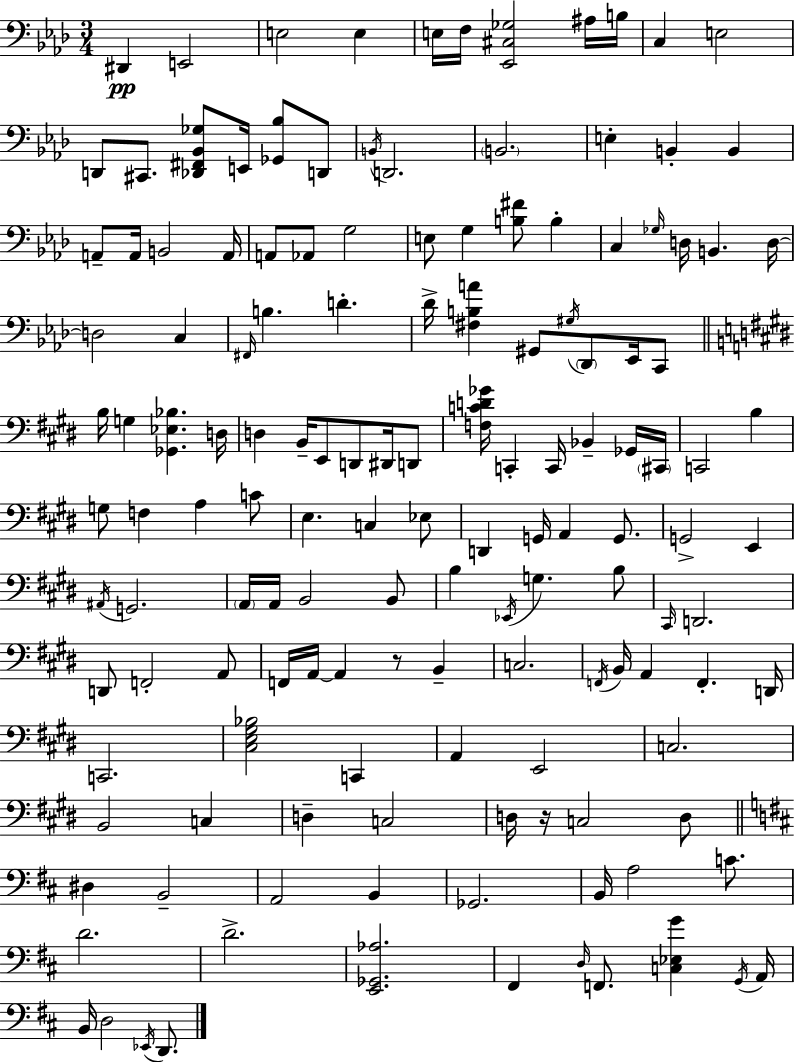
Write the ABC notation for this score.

X:1
T:
M:3/4
L:1/8
K:Ab clef=bass
!pp!^D,,2 =E,,4 | =E,4 =E,2 | =E,/2 F,/2 [_E,,^C,_G,]4 ^A,/2 =B,/2 | C,2 =E,4 |
=D,, ^C,,3/2 [_D,,^F,,B,,_G,] =E,,/2 [_G,,B,] =D,, | {/=B,,/2} =D,,6 | =B,,6 | .=E,2 .=B,,2 =B,,2 |
!tenuto!=A,, =A,,/2 =B,,4 =A,,/2 | =A,, _A,, G,4 | =E, G,2 [=B,^F] .=B,2 | C,2 {_G,/2} =D,/2 =B,,3 =D,/2- |
=D,4 C,2 | {^F,,/2} =B,3 .=D3 | !accent!D/2 [^F,=B,=A]2 ^G,, {/^G,/2} D,, E,,/2 C,, ||
K:E clef=bass
B,/2 =G,2 [_G,,_E,_B,]3 =D,/2 | =D,2 !tenuto!B,,/2 E,, =D,, ^D,,/2 =D,, | [=F,=C=D_G]/2 .=C,,2 =C,,/2 !tenuto!_B,,2 _G,,/2 ^C,,/2 | =C,,4 B,2 |
=G, =F,2 A,2 =C | E,3 =C,2 _E, | =D,,2 =G,,/2 A,,2 =G,,3/2 | !accent!=G,,4 E,,2 |
{/^A,,/2} =G,,6 | A,,/2 A,,/2 B,,4 B,, | B,2 {/_E,,/2} =G,3 B, | {C,,/2} =D,,6 |
=D,, .=F,,4 A,, | =F,,/2 A,,/2- A,,2 z !tenuto!B,,2 | =C,6 | {/=F,,/2} B,,/2 A,,2 .=F,,3 =D,,/2 |
=C,,6 | [C,E,G,_B,]4 =C,,2 | A,,2 E,,4 | =C,6 |
B,,4 =C,2 | !tenuto!=D,2 =C,4 | =D,/2 z/2 =C,4 =D, ||
K:Bm clef=bass
^D,2 !tenuto!B,,4 | A,,4 B,,2 | _G,,6 | B,,/2 A,4 =C3/2 |
D6 | !accent!D6 | [E,,_G,,_A,]6 | F,,2 {D,/2} =F,,3/2 [=C,_E,G]2 {/G,,/2} A,,/2 |
B,,/2 D,4 {/_E,,/2} D,,3/2 |]